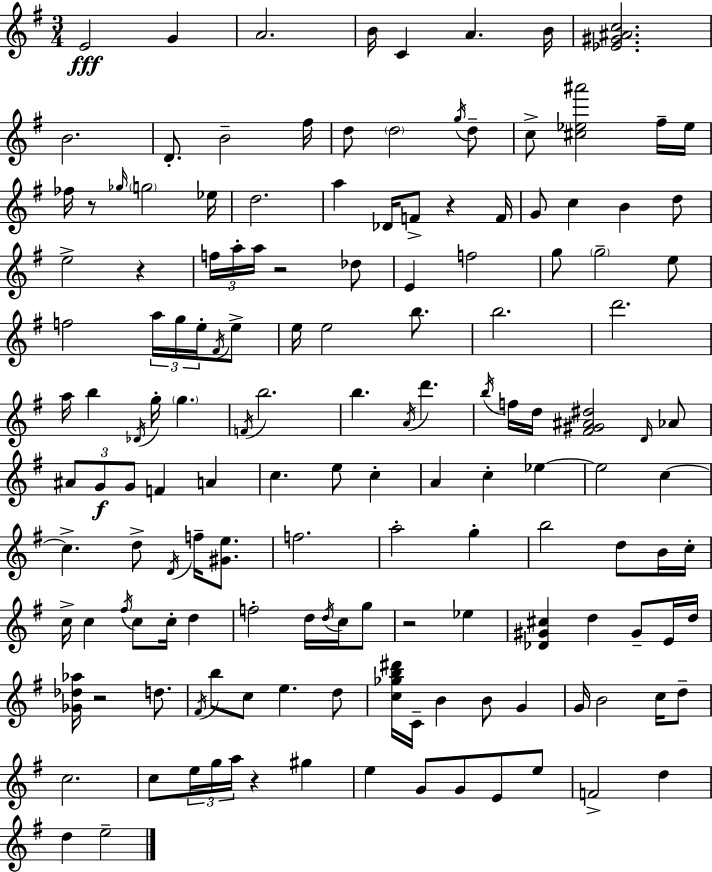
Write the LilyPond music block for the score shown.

{
  \clef treble
  \numericTimeSignature
  \time 3/4
  \key g \major
  e'2\fff g'4 | a'2. | b'16 c'4 a'4. b'16 | <ees' gis' ais' c''>2. | \break b'2. | d'8.-. b'2-- fis''16 | d''8 \parenthesize d''2 \acciaccatura { g''16 } d''8-- | c''8-> <cis'' ees'' ais'''>2 fis''16-- ees''16 | \break fes''16 r8 \grace { ges''16 } \parenthesize g''2 ees''16 | d''2. | a''4 des'16 f'8-> r4 f'16 | g'8 c''4 b'4 d''8 | \break e''2-> r4 | \tuplet 3/2 { f''16 a''16-. a''16 } r2 des''8 | e'4 f''2 | g''8 \parenthesize g''2-- e''8 | \break f''2 \tuplet 3/2 { a''16 g''16 e''16-. } \acciaccatura { fis'16 } e''8-> | e''16 e''2 b''8. | b''2. | d'''2. | \break a''16 b''4 \acciaccatura { des'16 } g''16-. \parenthesize g''4. | \acciaccatura { f'16 } b''2. | b''4. \acciaccatura { a'16 } d'''4. | \acciaccatura { b''16 } f''16 d''16 <fis' gis' ais' dis''>2 \grace { d'16 } aes'8 | \break \tuplet 3/2 { ais'8 g'8\f g'8 } f'4 a'4 | c''4. e''8 c''4-. | a'4 c''4-. ees''4~ | ees''2 c''4~ | \break c''4.-> d''8-> \acciaccatura { d'16 } f''16-- <gis' e''>8. | f''2. | a''2-. g''4-. | b''2 d''8 b'16 c''16-. | \break c''16-> c''4 \acciaccatura { fis''16 } c''8 c''16-. d''4 | f''2-. d''16 \acciaccatura { d''16 } c''16 g''8 | r2 ees''4 | <des' gis' cis''>4 d''4 gis'8-- e'16 d''16 | \break <ges' des'' aes''>16 r2 d''8. | \acciaccatura { fis'16 } b''8 c''8 e''4. d''8 | <c'' ges'' b'' dis'''>16 c'16-- b'4 b'8 g'4 | g'16 b'2 c''16 d''8-- | \break c''2. | c''8 \tuplet 3/2 { e''16 g''16 a''16 } r4 gis''4 | e''4 g'8 g'8 e'8 e''8 | f'2-> d''4 | \break d''4 e''2-- | \bar "|."
}